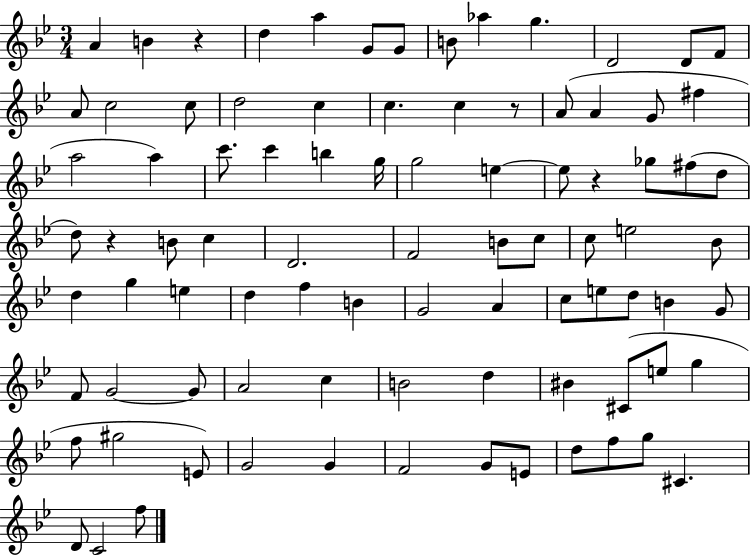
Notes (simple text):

A4/q B4/q R/q D5/q A5/q G4/e G4/e B4/e Ab5/q G5/q. D4/h D4/e F4/e A4/e C5/h C5/e D5/h C5/q C5/q. C5/q R/e A4/e A4/q G4/e F#5/q A5/h A5/q C6/e. C6/q B5/q G5/s G5/h E5/q E5/e R/q Gb5/e F#5/e D5/e D5/e R/q B4/e C5/q D4/h. F4/h B4/e C5/e C5/e E5/h Bb4/e D5/q G5/q E5/q D5/q F5/q B4/q G4/h A4/q C5/e E5/e D5/e B4/q G4/e F4/e G4/h G4/e A4/h C5/q B4/h D5/q B#4/q C#4/e E5/e G5/q F5/e G#5/h E4/e G4/h G4/q F4/h G4/e E4/e D5/e F5/e G5/e C#4/q. D4/e C4/h F5/e